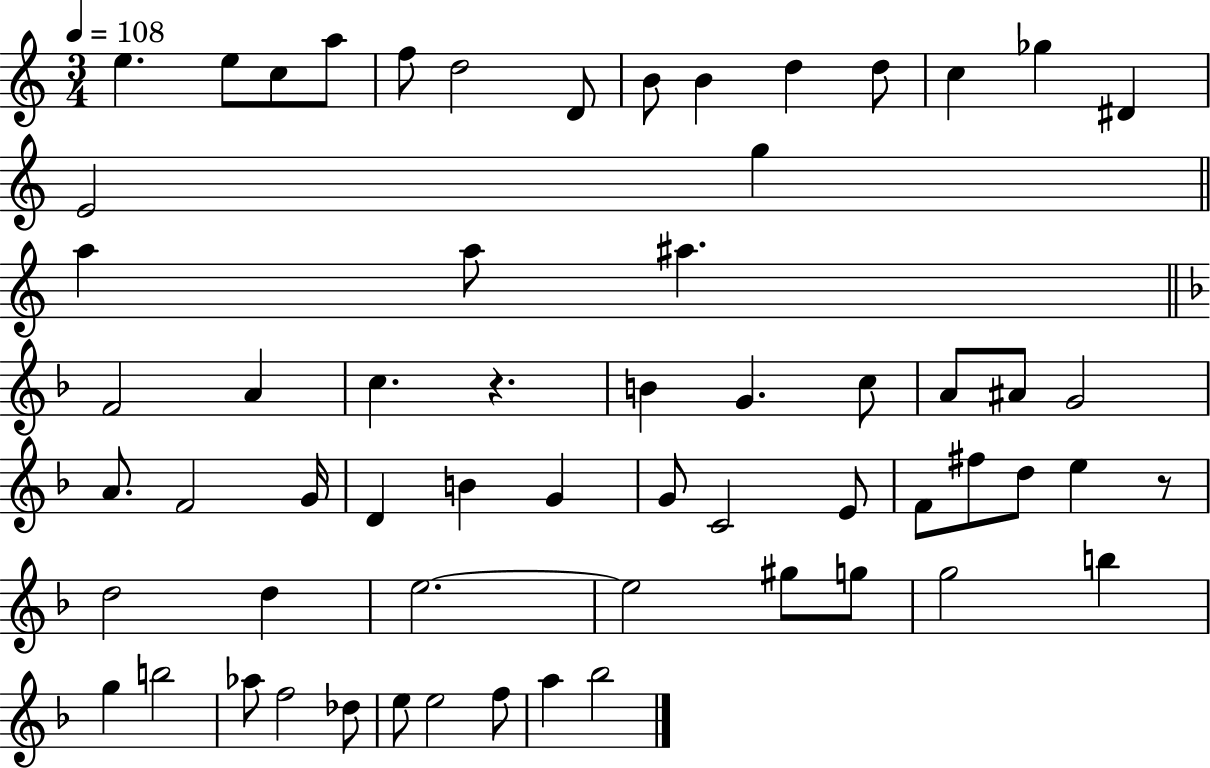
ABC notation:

X:1
T:
M:3/4
L:1/8
Q:1/4=108
K:C
e3 e c a | f d4 D | B B2 d2 d | c2 _g2 ^D2 |
E4 g2 ||
K:C
a2 a ^a3 ||
K:Dm
F4 A2 | c3 z3 | =B2 G3 c | A ^A G4 |
A3/2 F4 G/2 | D2 =B2 G2 | G C4 E | F ^f d e2 z |
d4 d2 | e6- | e4 ^g =g | g4 =b2 |
g2 =b4 | _a f4 _d | e e4 f | a2 b4 |]